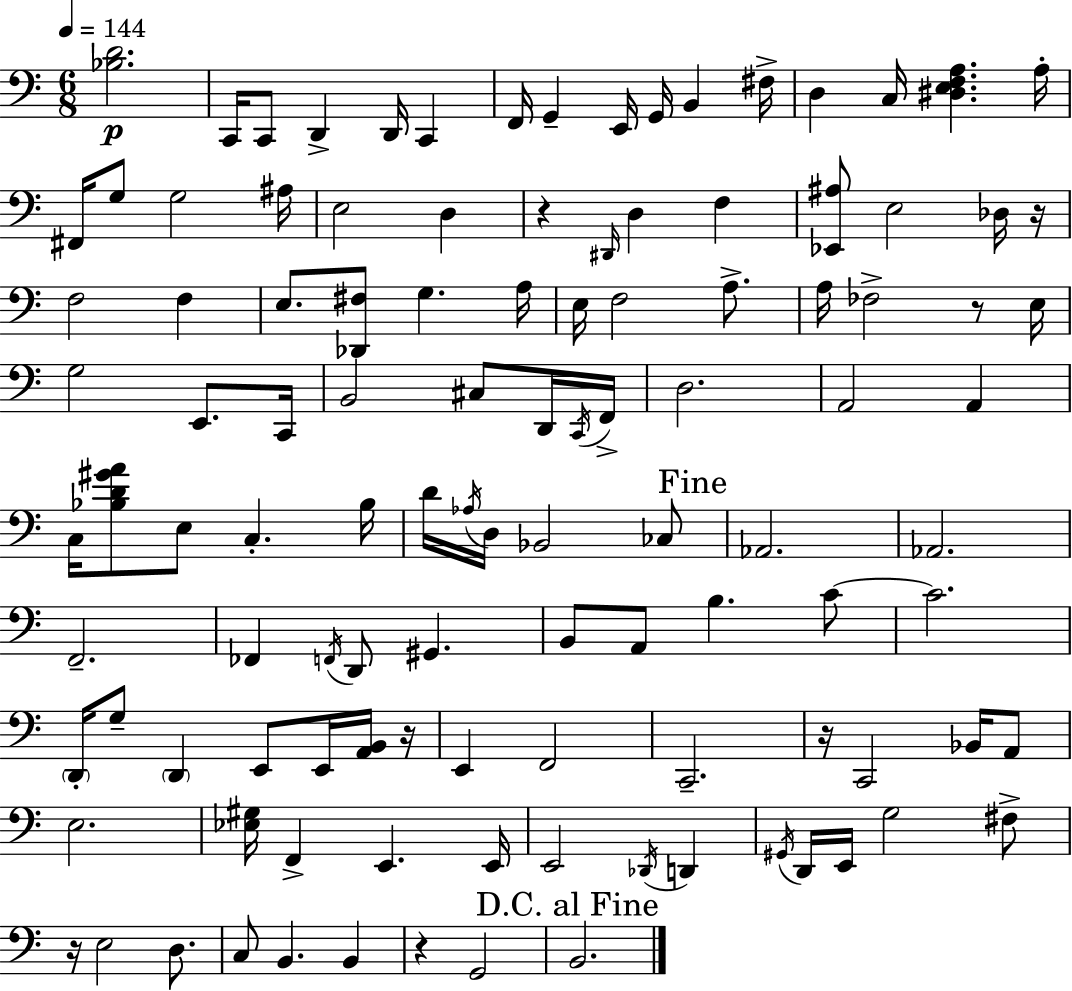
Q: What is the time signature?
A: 6/8